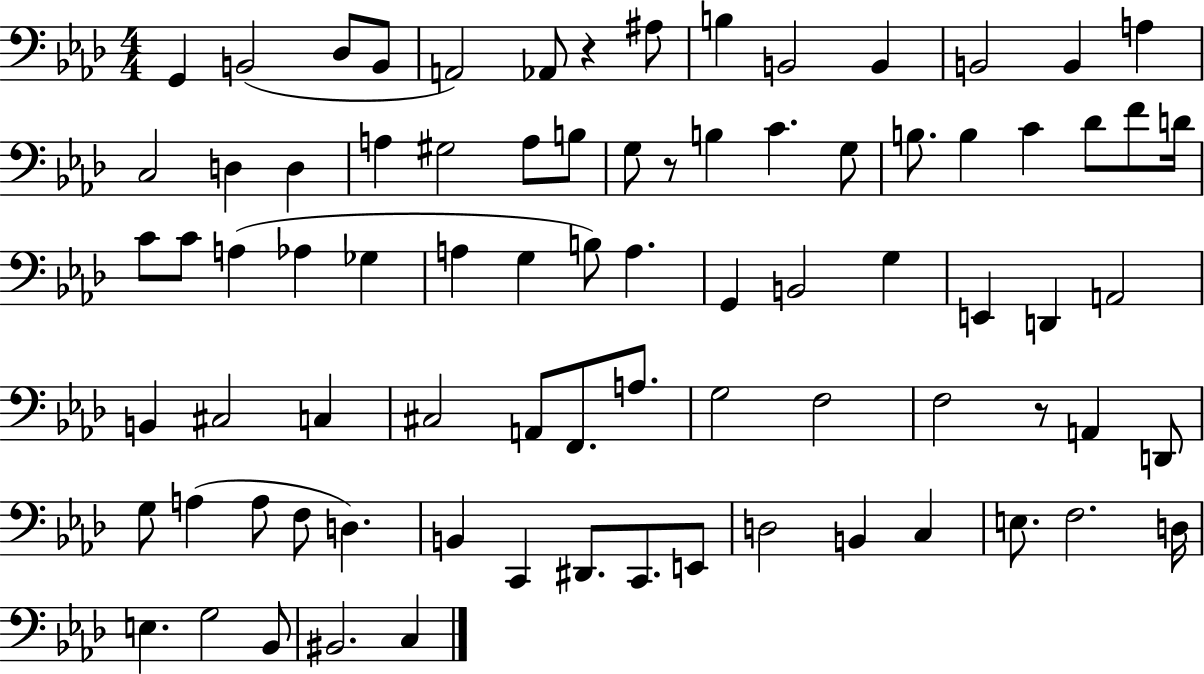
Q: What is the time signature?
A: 4/4